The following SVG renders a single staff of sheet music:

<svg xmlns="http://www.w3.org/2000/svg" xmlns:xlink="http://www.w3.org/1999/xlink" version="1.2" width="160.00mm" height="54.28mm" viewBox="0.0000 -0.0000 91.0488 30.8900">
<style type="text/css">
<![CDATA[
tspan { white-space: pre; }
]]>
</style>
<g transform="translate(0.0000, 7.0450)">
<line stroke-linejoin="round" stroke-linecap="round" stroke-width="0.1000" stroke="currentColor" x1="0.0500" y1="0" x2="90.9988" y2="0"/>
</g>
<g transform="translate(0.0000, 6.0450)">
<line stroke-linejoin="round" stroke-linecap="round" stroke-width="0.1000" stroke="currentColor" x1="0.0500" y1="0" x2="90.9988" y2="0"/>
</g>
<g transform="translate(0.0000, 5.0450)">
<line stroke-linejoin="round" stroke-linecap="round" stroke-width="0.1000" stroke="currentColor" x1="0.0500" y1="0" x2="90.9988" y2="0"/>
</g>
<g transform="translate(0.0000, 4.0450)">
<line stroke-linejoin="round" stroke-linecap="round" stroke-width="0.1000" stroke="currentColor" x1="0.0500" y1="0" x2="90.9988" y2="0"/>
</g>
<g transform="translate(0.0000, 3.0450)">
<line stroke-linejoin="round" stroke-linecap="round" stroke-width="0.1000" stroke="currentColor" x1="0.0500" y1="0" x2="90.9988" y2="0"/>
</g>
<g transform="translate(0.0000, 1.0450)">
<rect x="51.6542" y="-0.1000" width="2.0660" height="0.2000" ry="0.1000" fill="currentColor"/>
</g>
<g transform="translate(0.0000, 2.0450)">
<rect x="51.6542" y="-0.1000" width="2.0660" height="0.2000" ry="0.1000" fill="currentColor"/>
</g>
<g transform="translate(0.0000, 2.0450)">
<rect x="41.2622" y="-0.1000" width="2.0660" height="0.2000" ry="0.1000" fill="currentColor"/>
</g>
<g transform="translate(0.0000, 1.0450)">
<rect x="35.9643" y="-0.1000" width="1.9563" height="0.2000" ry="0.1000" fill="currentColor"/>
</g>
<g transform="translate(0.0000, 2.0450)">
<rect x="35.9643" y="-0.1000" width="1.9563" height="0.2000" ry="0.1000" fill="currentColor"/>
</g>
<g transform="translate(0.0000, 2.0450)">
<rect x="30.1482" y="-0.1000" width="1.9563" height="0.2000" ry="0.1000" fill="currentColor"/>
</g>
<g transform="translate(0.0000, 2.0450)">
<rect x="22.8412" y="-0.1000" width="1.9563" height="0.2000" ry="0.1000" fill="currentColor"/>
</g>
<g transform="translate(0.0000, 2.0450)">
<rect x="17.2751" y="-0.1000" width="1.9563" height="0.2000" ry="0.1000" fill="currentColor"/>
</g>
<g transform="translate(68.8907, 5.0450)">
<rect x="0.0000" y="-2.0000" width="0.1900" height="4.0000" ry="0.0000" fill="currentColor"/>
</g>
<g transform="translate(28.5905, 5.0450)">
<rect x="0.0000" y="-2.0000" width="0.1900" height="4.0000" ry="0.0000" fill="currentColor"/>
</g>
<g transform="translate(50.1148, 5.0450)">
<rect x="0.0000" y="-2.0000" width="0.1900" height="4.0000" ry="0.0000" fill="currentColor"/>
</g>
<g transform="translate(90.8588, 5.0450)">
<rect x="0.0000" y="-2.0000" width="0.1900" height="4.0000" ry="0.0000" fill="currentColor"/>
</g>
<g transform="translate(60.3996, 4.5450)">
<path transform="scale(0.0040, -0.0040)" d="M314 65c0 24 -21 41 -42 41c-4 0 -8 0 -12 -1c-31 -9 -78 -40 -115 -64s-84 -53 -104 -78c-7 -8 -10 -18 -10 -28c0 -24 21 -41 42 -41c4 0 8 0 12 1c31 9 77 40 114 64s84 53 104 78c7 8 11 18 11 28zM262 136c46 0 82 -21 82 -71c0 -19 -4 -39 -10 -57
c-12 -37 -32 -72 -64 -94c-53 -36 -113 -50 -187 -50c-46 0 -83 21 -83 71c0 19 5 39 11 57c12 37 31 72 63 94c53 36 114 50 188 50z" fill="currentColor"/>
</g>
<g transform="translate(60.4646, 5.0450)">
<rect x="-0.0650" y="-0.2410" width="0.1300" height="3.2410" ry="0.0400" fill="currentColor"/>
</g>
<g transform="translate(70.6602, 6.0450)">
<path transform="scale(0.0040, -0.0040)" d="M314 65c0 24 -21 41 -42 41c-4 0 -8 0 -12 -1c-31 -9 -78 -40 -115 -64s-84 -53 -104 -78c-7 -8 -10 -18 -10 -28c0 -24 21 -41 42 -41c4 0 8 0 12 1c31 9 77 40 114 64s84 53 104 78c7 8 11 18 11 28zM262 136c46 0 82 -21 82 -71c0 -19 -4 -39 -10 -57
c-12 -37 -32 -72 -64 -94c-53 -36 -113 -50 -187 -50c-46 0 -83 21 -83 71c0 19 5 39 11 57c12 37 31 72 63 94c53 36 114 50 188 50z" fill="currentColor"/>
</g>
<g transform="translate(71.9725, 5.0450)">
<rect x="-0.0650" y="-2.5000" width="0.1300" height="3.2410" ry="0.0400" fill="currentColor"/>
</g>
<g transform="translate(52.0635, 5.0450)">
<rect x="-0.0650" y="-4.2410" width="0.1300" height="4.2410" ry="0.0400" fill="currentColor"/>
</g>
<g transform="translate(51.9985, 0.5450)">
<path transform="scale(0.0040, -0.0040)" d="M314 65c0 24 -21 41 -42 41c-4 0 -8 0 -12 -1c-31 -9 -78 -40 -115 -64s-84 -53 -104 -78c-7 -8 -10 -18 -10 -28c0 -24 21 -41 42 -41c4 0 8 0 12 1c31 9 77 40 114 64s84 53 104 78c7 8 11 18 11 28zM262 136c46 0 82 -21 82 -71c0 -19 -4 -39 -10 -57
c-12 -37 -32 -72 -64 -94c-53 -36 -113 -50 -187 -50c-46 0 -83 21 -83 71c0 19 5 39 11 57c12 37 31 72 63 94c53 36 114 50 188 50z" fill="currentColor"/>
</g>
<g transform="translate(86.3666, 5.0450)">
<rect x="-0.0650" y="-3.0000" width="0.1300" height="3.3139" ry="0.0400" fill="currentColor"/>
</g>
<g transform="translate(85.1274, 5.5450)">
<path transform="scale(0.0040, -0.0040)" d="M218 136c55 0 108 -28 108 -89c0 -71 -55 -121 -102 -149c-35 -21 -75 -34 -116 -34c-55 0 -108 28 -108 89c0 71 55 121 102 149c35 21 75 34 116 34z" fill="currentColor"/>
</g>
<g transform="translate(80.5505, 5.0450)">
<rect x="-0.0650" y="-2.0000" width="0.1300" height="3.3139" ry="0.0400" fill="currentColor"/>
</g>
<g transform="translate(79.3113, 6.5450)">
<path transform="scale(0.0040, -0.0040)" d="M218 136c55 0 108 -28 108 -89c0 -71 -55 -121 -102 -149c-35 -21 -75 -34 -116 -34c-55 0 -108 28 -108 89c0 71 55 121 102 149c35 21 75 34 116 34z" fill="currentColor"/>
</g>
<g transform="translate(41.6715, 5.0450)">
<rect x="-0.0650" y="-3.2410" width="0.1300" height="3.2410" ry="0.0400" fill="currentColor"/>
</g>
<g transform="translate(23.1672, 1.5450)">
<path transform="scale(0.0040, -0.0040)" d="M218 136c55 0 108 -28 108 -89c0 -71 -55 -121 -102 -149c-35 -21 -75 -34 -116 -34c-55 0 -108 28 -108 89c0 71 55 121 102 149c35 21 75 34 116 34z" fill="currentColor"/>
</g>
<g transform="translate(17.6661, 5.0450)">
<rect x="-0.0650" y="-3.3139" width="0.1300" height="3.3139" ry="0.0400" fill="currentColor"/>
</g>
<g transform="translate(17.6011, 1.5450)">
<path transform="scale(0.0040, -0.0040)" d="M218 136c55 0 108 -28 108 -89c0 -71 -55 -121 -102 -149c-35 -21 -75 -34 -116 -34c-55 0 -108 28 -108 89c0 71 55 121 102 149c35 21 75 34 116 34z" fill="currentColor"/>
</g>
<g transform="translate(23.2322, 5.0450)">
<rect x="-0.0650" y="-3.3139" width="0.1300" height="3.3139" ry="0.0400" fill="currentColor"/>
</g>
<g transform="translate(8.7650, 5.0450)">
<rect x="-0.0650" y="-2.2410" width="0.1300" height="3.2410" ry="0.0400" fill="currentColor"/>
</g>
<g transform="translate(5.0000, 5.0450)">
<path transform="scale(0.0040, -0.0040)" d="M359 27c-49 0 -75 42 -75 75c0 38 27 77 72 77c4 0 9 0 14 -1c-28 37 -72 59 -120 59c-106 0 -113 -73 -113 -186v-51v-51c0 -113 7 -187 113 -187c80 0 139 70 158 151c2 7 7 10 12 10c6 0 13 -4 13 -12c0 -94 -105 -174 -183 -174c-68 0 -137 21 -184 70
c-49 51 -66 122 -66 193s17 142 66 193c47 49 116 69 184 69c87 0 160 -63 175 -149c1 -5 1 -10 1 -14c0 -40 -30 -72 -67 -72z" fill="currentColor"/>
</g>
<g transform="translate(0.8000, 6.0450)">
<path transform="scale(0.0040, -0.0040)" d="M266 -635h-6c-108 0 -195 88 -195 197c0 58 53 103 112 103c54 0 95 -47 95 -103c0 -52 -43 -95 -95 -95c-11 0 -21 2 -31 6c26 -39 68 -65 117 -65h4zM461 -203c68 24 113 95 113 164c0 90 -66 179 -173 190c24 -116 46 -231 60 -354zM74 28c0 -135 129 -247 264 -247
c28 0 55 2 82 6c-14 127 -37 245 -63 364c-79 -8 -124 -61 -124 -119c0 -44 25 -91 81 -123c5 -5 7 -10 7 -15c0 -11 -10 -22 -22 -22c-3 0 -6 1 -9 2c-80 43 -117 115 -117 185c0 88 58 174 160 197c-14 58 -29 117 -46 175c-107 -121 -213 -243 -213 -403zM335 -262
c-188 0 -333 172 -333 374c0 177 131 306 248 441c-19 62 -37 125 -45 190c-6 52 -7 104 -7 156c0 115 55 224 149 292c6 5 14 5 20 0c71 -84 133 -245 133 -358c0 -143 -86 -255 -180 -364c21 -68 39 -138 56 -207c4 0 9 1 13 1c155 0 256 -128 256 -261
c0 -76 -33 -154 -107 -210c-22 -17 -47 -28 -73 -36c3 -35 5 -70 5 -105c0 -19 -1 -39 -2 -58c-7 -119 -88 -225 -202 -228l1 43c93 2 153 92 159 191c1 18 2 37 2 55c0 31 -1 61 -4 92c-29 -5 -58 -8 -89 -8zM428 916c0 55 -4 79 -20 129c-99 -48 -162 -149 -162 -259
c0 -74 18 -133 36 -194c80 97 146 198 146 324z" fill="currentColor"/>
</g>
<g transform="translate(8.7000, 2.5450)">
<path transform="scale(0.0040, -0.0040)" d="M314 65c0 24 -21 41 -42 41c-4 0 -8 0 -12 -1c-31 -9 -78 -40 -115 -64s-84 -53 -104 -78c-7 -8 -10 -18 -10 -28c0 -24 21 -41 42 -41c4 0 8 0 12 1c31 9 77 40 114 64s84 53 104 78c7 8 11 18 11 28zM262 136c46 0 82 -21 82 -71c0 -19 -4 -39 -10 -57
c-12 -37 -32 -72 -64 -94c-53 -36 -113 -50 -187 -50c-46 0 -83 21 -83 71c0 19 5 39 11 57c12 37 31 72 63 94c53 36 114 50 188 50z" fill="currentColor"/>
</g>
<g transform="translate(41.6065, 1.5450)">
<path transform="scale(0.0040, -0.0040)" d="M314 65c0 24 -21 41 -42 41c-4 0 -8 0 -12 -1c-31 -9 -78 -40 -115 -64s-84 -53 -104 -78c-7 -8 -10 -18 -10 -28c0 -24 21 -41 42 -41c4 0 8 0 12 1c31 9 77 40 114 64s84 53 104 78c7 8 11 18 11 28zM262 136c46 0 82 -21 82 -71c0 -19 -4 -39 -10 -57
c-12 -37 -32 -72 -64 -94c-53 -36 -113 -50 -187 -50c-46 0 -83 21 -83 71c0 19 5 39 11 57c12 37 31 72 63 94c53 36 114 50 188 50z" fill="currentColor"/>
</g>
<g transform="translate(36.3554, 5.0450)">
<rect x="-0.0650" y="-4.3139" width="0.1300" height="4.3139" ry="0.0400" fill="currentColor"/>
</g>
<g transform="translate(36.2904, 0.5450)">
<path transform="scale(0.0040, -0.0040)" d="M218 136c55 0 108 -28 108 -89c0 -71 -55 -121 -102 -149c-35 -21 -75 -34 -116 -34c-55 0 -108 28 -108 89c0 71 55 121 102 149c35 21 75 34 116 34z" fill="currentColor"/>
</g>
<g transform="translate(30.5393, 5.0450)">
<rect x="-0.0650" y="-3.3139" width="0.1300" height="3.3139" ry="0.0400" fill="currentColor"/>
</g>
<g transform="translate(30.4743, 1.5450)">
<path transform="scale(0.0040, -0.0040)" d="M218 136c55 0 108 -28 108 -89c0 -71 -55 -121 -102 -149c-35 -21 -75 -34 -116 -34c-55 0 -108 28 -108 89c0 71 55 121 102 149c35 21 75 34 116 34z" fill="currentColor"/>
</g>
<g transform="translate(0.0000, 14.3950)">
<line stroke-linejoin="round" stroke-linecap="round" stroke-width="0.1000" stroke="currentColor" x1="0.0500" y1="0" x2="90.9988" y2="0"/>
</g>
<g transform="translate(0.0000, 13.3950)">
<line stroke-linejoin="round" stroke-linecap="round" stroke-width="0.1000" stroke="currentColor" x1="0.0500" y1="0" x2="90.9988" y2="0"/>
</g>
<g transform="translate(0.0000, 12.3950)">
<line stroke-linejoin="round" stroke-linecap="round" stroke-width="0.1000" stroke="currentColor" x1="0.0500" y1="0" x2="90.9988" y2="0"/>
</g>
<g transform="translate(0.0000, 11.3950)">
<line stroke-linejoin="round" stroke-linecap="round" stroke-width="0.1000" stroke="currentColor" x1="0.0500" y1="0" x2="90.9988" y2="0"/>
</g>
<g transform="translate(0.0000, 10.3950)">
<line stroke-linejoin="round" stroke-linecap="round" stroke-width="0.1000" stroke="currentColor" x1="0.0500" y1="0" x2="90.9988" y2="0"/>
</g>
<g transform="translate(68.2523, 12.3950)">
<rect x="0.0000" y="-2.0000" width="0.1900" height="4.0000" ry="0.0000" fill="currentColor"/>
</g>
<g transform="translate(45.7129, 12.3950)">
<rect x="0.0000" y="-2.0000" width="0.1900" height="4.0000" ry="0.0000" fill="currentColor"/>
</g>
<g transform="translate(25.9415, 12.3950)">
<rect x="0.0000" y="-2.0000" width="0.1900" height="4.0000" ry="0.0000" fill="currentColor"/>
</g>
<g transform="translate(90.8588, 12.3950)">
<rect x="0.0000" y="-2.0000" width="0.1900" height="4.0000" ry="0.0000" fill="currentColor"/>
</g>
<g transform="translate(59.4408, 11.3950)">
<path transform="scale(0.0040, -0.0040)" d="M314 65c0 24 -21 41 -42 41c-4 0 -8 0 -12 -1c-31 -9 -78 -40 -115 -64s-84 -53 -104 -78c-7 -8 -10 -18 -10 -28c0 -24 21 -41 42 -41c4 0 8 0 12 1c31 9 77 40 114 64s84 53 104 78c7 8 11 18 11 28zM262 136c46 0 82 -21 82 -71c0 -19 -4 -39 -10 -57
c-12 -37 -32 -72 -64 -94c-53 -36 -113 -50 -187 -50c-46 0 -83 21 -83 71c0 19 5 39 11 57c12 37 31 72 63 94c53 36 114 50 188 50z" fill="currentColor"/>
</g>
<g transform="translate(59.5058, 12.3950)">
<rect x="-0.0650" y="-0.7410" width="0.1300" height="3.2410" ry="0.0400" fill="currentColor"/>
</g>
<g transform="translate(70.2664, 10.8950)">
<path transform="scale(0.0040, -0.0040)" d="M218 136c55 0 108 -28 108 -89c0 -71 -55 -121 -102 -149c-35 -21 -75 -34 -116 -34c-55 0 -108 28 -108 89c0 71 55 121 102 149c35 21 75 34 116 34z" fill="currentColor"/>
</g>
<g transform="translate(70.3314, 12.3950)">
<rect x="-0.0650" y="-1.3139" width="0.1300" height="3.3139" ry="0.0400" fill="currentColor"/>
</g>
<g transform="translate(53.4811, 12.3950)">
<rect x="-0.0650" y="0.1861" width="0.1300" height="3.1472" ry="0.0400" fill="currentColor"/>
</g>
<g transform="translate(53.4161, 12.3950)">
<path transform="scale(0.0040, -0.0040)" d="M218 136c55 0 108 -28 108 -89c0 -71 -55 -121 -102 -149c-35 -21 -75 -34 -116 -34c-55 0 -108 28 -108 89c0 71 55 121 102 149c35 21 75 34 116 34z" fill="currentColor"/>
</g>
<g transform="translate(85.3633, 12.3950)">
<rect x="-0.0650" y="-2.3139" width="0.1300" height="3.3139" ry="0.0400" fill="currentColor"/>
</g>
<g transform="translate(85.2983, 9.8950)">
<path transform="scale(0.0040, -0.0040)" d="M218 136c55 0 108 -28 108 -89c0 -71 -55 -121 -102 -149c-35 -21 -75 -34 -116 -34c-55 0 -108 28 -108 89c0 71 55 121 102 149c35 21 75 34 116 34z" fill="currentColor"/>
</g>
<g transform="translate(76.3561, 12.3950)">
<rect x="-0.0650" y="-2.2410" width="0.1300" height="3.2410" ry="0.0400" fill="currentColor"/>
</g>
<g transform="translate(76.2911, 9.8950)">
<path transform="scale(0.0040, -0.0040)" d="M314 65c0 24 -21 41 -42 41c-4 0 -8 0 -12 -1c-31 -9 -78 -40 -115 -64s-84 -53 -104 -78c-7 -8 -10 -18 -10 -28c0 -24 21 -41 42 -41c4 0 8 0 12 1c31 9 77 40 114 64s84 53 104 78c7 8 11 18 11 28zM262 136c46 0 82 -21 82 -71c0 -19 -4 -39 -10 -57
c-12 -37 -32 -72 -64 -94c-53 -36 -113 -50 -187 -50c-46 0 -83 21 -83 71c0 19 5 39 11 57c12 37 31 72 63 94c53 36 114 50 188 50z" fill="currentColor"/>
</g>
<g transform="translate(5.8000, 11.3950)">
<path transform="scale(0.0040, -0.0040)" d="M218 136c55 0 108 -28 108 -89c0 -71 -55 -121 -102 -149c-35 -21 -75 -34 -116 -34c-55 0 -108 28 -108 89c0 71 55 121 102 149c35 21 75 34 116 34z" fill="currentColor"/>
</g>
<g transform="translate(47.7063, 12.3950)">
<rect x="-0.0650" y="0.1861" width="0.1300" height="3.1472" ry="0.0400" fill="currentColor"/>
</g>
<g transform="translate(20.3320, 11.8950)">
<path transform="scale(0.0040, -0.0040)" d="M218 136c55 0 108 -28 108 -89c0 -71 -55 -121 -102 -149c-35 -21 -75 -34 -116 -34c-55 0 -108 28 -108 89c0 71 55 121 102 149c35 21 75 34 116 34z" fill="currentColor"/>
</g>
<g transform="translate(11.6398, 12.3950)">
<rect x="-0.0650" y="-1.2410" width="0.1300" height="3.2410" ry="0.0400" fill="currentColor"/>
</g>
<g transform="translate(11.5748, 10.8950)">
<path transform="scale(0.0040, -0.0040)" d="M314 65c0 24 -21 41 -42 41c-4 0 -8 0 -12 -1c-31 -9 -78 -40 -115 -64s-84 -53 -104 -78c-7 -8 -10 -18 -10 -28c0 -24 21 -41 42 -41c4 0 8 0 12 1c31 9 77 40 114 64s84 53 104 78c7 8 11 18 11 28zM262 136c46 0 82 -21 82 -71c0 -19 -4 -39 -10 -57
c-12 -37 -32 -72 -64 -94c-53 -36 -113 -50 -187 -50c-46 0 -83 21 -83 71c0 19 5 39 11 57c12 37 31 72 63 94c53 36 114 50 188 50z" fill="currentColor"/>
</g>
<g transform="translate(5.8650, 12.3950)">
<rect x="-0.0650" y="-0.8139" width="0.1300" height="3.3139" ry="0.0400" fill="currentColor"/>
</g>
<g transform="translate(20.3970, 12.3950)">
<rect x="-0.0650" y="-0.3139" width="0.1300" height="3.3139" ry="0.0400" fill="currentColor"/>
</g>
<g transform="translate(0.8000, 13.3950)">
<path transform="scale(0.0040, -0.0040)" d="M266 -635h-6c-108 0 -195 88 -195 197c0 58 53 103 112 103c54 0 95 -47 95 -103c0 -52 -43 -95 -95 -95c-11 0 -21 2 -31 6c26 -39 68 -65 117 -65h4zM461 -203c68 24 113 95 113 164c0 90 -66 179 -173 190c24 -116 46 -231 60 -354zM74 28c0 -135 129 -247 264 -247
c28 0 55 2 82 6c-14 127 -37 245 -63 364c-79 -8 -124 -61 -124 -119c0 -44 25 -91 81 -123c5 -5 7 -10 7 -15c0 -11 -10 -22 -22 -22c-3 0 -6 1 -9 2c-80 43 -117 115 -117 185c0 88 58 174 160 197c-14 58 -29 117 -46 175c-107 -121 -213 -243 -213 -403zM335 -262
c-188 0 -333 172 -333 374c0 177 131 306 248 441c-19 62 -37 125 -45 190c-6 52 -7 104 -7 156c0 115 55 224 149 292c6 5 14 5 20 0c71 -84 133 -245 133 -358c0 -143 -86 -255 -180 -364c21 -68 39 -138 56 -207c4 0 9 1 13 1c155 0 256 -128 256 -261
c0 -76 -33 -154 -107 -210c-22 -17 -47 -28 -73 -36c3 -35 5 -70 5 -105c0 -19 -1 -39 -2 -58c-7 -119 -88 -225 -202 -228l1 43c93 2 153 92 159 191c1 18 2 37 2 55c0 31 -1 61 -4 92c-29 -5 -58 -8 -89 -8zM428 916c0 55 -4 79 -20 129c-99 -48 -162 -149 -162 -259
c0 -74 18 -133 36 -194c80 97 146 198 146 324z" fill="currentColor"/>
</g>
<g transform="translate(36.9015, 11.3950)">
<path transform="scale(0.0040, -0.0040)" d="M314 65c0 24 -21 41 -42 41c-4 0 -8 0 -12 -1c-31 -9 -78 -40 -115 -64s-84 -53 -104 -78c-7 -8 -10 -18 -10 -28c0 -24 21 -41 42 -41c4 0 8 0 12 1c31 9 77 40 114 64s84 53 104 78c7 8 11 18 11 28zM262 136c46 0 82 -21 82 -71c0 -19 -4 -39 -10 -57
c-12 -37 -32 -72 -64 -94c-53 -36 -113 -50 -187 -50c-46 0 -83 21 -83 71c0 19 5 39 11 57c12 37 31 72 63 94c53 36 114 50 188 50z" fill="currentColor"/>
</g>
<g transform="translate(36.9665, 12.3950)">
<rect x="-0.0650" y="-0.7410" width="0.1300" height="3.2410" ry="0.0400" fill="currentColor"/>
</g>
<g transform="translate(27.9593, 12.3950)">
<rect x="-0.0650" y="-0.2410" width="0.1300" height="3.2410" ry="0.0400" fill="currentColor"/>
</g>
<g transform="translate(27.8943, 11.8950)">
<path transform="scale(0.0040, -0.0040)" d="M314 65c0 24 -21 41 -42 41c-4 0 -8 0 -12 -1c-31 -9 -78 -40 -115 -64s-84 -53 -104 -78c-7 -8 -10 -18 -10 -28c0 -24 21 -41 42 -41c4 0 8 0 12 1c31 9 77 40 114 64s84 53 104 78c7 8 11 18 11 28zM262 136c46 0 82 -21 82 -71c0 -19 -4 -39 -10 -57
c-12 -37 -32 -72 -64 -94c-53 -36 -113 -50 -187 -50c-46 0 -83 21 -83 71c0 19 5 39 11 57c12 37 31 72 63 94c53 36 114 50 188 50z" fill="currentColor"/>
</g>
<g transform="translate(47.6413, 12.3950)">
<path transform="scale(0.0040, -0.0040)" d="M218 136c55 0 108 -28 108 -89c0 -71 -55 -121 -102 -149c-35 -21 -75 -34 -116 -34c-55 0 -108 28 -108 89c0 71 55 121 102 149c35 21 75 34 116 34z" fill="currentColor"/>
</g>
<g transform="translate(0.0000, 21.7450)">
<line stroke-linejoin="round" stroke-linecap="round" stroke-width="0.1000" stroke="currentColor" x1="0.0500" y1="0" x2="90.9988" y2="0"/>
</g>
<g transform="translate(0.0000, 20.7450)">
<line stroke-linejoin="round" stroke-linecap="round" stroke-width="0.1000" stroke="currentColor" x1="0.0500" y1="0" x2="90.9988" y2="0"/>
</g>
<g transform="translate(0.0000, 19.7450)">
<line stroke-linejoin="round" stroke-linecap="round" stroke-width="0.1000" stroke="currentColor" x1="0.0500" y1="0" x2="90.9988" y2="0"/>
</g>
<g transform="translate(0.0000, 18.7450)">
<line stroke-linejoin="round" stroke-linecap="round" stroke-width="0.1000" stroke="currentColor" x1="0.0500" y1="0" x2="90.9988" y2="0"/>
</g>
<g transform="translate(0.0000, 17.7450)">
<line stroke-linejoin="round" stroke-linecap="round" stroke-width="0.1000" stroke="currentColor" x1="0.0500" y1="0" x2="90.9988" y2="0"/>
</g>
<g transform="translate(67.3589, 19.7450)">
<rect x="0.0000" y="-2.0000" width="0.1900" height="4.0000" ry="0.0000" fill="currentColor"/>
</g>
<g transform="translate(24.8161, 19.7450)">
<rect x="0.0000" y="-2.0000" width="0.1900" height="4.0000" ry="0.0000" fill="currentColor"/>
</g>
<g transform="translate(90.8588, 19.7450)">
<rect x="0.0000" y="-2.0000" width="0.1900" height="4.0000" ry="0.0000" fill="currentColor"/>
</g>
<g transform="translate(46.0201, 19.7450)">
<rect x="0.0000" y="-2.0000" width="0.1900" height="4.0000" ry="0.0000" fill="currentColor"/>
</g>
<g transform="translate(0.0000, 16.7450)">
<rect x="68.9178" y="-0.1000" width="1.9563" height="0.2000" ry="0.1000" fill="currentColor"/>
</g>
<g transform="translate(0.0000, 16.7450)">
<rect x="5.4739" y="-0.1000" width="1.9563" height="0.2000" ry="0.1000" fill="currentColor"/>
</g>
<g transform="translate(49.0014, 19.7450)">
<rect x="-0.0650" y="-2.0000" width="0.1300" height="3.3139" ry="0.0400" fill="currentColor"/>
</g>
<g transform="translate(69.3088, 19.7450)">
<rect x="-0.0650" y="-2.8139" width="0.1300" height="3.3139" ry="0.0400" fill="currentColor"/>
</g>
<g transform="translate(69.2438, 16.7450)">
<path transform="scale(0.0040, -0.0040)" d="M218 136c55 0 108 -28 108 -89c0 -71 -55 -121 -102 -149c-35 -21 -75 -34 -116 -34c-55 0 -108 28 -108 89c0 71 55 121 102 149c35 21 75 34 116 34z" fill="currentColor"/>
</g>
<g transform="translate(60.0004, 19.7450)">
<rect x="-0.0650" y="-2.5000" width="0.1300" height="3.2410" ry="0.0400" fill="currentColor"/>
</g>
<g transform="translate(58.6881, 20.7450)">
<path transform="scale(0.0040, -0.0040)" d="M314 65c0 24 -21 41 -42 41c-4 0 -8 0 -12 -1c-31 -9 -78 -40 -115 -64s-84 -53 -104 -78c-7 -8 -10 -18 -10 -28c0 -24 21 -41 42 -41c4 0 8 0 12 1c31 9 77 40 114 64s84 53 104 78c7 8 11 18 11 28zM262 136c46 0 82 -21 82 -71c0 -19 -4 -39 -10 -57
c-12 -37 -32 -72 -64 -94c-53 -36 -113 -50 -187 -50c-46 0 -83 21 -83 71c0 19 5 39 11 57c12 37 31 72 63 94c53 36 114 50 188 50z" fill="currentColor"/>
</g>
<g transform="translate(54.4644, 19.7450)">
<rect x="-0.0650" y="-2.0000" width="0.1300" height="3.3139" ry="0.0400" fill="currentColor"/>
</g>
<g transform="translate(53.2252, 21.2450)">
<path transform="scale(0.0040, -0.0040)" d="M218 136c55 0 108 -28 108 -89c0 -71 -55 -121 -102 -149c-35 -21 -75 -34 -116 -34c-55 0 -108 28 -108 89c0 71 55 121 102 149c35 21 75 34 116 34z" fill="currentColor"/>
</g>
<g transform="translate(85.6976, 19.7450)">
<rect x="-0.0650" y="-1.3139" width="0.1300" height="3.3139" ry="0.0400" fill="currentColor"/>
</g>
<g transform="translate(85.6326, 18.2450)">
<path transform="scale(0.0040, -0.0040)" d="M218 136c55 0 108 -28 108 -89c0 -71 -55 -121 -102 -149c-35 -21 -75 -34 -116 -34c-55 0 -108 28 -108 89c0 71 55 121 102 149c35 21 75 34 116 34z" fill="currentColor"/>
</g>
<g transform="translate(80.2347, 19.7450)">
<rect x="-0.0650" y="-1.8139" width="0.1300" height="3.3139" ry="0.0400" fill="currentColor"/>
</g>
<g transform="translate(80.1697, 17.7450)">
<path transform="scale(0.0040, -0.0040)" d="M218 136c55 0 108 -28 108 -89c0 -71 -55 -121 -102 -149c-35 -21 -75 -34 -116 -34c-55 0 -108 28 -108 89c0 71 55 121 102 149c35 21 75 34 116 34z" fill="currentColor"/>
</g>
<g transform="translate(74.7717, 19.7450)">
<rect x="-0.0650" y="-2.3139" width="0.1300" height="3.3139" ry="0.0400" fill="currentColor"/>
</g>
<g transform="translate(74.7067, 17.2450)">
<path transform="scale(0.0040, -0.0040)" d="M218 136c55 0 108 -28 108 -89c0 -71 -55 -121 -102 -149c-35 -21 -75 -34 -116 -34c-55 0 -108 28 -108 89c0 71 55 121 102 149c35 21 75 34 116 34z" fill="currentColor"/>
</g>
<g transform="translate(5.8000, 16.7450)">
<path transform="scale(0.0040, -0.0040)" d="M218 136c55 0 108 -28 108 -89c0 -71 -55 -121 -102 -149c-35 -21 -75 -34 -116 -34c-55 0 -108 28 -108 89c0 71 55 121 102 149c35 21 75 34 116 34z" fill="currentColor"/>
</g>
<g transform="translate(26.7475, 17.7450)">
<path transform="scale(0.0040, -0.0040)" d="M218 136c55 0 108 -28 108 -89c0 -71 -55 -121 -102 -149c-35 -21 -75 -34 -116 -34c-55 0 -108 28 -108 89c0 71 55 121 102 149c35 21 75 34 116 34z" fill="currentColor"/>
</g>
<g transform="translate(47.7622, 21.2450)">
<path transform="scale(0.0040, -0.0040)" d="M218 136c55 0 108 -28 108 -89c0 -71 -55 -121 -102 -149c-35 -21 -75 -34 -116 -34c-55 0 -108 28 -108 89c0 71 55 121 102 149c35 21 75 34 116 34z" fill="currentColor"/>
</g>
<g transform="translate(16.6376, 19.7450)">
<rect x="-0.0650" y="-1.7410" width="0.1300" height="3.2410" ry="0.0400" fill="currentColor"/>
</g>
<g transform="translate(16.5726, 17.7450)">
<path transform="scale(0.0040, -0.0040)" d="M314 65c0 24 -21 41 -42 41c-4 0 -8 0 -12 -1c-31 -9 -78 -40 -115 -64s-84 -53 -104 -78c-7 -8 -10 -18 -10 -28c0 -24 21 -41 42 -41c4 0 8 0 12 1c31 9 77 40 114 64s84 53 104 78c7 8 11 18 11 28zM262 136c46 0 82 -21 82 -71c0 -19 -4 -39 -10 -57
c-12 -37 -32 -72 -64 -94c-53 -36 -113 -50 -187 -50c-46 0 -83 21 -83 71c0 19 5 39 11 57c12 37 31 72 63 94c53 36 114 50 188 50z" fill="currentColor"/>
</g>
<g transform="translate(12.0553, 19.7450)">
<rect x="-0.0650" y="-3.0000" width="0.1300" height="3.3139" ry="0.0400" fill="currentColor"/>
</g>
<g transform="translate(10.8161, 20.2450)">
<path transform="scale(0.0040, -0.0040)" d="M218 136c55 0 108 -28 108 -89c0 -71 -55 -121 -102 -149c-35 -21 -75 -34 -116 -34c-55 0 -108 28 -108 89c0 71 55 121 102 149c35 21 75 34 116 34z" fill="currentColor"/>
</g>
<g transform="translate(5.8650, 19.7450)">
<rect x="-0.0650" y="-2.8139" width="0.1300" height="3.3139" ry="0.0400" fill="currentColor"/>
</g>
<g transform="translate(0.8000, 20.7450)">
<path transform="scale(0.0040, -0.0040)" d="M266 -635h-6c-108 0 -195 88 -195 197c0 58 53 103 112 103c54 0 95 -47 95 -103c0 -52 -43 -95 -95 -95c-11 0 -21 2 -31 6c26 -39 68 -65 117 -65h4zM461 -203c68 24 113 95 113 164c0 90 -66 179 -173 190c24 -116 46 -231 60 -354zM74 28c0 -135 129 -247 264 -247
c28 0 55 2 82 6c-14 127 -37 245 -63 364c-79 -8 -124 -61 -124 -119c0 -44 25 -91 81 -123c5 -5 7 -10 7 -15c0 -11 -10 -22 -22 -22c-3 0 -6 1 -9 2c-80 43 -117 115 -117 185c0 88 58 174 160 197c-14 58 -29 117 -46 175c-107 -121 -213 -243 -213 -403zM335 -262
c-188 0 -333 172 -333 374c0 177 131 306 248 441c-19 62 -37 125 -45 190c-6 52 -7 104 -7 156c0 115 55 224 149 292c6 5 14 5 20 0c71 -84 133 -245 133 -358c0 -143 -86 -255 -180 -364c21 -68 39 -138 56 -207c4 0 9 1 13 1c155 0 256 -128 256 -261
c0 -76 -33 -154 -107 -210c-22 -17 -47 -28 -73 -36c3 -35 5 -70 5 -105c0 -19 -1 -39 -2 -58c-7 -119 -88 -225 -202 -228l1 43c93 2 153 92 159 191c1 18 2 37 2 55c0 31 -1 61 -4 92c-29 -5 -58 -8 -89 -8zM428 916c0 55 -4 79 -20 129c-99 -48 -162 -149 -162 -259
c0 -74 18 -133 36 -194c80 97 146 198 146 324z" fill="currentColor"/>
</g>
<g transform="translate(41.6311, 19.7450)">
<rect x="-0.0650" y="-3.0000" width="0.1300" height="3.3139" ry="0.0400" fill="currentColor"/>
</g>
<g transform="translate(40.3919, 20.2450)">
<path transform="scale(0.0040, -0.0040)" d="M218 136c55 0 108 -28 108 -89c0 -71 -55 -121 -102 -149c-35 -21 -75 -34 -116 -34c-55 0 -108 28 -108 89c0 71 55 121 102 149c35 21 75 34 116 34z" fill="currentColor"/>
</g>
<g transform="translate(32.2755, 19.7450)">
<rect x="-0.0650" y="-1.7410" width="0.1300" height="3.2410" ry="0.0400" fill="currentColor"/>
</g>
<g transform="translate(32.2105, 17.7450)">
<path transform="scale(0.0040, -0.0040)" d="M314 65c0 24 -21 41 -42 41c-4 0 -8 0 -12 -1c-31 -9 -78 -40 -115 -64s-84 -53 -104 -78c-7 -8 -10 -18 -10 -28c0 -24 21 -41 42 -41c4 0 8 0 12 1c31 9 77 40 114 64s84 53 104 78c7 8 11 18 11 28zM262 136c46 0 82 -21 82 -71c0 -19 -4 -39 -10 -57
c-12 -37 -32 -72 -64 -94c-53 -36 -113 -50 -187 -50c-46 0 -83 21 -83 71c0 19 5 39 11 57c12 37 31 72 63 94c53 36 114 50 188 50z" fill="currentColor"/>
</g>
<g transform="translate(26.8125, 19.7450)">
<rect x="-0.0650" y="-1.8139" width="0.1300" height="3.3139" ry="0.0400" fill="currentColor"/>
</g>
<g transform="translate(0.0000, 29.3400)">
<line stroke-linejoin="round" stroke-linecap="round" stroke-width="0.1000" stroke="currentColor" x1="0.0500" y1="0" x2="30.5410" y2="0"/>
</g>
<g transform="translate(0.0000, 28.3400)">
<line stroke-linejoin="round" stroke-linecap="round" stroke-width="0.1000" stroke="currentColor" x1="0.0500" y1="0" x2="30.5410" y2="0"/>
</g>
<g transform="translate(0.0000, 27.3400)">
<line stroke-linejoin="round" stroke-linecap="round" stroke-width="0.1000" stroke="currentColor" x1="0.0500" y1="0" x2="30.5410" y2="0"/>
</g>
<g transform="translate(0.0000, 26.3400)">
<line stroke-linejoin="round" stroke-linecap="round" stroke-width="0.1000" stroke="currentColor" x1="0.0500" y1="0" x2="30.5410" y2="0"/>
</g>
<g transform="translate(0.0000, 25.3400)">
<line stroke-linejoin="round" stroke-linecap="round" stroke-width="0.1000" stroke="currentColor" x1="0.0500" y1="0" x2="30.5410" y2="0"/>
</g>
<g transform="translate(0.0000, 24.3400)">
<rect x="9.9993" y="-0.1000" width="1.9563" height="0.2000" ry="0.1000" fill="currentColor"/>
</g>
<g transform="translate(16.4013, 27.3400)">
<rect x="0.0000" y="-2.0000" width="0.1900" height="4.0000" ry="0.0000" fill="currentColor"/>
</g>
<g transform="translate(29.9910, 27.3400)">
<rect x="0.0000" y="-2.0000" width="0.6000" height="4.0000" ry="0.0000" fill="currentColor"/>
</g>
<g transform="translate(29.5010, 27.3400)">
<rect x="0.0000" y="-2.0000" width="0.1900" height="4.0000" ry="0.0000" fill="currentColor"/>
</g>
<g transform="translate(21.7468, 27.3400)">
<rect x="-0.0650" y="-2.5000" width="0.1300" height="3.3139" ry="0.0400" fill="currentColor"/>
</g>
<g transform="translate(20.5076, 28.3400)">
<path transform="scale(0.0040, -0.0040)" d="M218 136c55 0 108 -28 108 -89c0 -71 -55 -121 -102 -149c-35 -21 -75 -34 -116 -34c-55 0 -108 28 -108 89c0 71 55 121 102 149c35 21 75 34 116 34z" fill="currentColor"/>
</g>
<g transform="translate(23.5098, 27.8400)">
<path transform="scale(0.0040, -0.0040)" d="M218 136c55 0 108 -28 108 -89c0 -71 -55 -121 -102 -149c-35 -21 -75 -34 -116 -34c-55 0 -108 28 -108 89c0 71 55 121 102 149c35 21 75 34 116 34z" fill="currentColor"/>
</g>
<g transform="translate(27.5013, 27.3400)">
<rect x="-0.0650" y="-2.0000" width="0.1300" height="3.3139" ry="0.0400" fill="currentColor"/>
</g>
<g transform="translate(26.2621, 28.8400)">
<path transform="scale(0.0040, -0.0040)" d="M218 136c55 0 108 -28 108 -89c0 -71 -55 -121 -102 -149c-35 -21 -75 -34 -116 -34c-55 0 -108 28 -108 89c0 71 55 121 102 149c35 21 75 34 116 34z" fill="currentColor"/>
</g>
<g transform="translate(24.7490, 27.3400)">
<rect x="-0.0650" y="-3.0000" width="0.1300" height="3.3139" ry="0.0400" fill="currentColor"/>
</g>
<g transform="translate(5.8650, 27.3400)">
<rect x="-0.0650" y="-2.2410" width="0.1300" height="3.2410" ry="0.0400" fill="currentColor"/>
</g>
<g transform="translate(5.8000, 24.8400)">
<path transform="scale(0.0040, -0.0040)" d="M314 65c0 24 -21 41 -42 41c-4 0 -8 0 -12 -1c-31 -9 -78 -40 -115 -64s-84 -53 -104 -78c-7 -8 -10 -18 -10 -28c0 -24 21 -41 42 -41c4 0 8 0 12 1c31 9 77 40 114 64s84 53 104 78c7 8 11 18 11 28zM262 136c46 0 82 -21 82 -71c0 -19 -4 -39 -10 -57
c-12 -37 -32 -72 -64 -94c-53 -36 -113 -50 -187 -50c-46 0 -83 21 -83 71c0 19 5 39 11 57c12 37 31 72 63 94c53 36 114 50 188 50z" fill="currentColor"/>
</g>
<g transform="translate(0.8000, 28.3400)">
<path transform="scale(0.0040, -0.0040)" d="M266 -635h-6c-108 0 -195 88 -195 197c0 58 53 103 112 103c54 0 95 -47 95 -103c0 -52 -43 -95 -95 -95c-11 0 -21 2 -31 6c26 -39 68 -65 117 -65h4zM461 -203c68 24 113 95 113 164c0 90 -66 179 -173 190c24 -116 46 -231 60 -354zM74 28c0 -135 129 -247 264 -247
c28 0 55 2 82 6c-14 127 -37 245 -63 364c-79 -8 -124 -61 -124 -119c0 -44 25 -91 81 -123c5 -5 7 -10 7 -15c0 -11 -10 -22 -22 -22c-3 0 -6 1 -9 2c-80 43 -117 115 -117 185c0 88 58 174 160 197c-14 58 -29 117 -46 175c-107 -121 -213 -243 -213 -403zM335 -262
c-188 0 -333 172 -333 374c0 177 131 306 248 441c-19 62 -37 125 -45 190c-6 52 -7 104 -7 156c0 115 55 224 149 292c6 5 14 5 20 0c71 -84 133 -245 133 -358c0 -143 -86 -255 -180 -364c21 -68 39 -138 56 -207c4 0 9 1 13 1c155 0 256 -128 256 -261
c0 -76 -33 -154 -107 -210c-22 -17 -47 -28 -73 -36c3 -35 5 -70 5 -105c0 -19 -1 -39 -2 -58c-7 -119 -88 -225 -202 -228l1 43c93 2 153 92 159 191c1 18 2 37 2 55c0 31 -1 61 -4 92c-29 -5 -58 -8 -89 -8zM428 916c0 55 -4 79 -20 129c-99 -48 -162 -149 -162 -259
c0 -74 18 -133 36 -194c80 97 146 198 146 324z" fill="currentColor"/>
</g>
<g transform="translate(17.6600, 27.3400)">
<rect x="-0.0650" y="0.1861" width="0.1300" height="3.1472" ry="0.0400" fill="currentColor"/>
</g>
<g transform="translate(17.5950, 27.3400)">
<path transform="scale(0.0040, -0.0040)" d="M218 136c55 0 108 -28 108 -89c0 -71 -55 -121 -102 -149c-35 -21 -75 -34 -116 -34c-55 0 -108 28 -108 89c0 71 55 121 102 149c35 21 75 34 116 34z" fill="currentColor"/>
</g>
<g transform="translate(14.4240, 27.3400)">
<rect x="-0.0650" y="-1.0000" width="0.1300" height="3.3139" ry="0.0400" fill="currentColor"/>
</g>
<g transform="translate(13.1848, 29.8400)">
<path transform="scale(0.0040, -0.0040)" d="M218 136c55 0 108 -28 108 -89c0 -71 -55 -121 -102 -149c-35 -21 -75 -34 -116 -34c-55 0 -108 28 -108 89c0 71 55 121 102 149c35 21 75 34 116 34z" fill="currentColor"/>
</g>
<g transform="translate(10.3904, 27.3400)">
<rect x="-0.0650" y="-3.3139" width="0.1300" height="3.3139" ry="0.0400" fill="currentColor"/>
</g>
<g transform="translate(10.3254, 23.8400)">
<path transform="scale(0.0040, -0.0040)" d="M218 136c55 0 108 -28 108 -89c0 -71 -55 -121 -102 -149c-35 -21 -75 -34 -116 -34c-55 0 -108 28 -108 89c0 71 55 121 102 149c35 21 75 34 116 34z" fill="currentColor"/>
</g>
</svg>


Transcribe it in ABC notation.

X:1
T:
M:C
L:1/8
K:C
g4 b2 b2 | b2 d'2 b4 | d'4 c4 | G4 F2 A2 |
d2 e4 c2 | c4 d4 | B2 B2 d4 | e2 g4 g2 |
a2 A2 f4 | f2 f4 A2 | F2 F2 G4 | a2 g2 f2 e2 |
g4 b2 D2 | B2 G2 A2 F2 |]